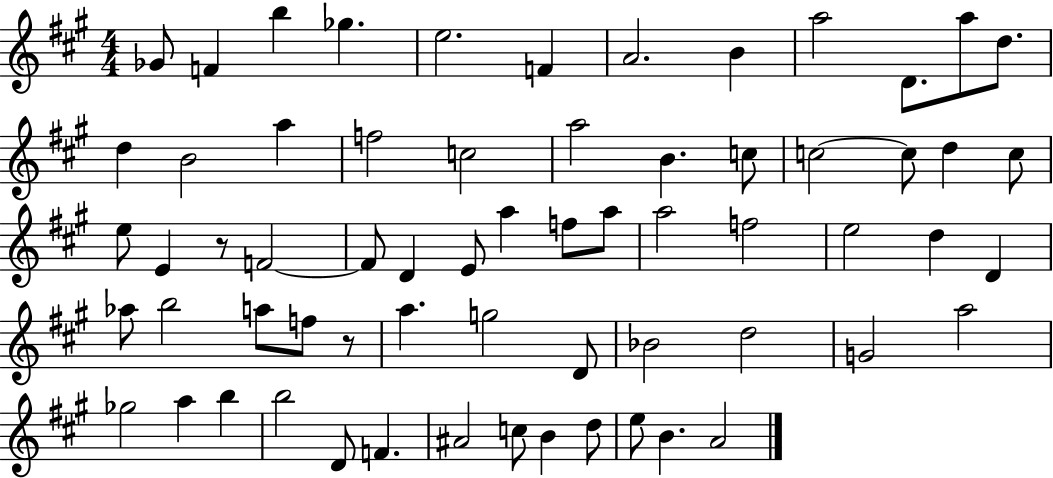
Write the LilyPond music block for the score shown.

{
  \clef treble
  \numericTimeSignature
  \time 4/4
  \key a \major
  ges'8 f'4 b''4 ges''4. | e''2. f'4 | a'2. b'4 | a''2 d'8. a''8 d''8. | \break d''4 b'2 a''4 | f''2 c''2 | a''2 b'4. c''8 | c''2~ c''8 d''4 c''8 | \break e''8 e'4 r8 f'2~ | f'8 d'4 e'8 a''4 f''8 a''8 | a''2 f''2 | e''2 d''4 d'4 | \break aes''8 b''2 a''8 f''8 r8 | a''4. g''2 d'8 | bes'2 d''2 | g'2 a''2 | \break ges''2 a''4 b''4 | b''2 d'8 f'4. | ais'2 c''8 b'4 d''8 | e''8 b'4. a'2 | \break \bar "|."
}